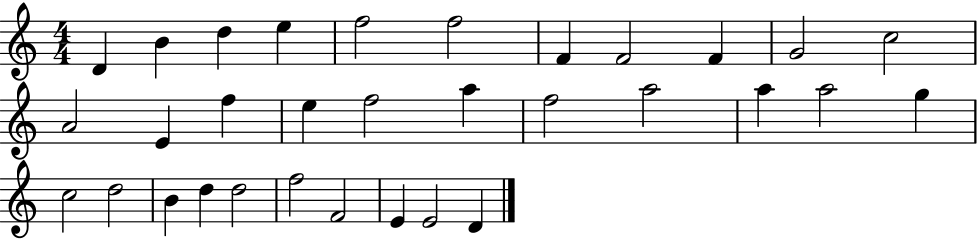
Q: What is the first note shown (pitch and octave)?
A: D4